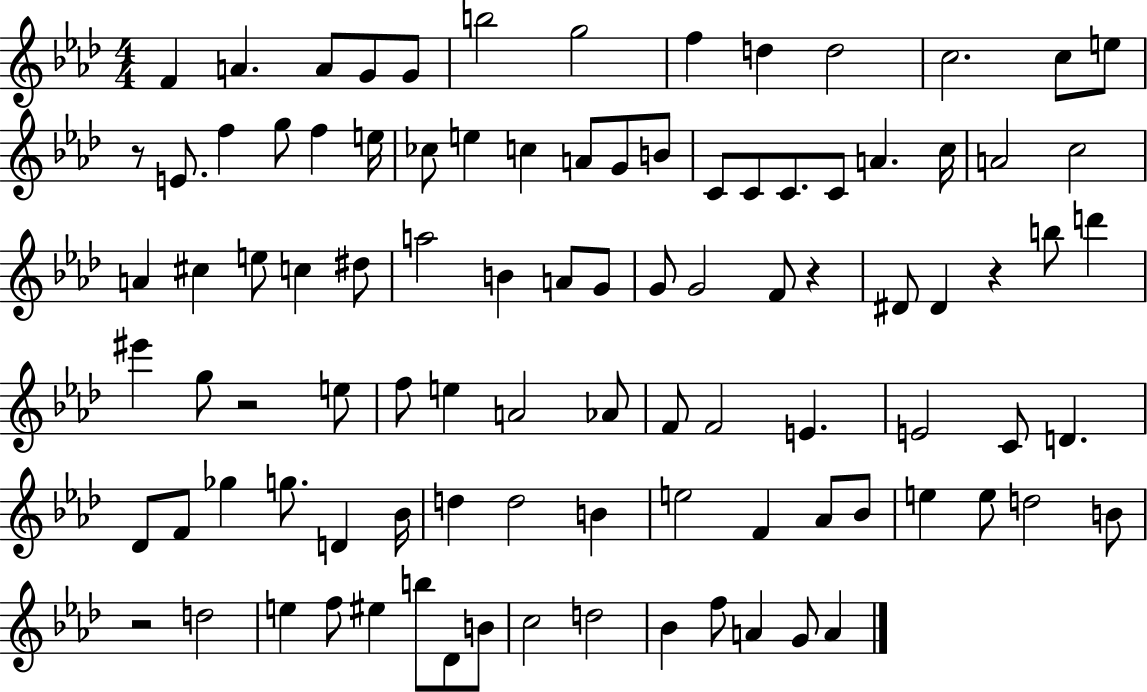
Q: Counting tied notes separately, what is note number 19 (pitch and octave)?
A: Cb5